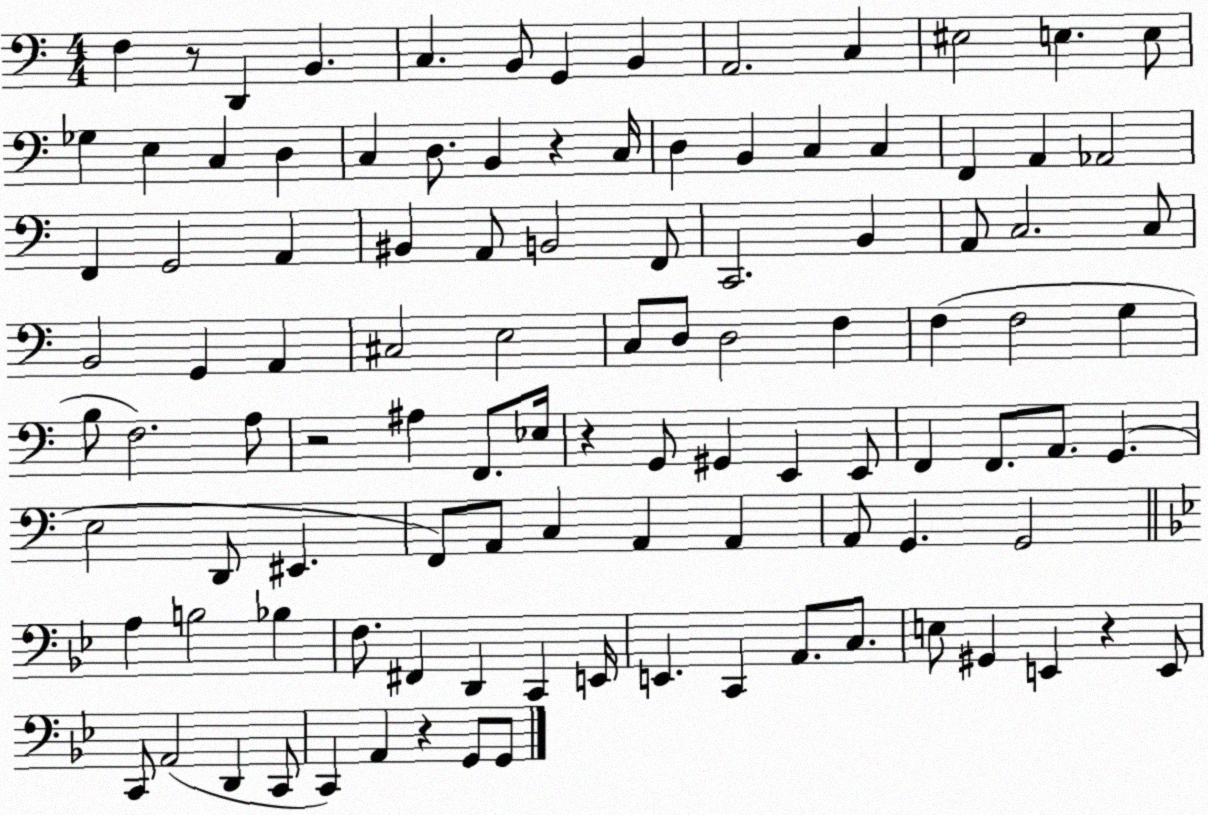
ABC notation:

X:1
T:
M:4/4
L:1/8
K:C clef=bass
F,2 z D,,2 B,,3 | C,3 B,, G,,2 B,,2 | A,,6 C,2 | ^E,4 =E,3 =E, |
_G,2 E,2 C,2 D,2 | C,2 D,3/2 B,,2 z2 C,/2 | D,2 B,,2 C,2 C,2 | F,,2 A,,2 _A,,4 |
F,,2 G,,4 A,,2 | ^B,,2 A,, =B,,4 F,, | C,,6 B,,2 | A,, C,6 C, |
B,,4 G,,2 A,,2 | ^C,4 E,4 | C, D, D,4 F,2 | (F,2 F,4 G,2 |
B, F,6) A, | z4 ^A,2 F,,3/2 _E,/2 | z2 G,, ^G,,2 E,,2 E,, | F,,2 F,,3/2 A,,3/2 (G,,3 |
E,4 D,, ^E,,3 | F,,) A,, C,2 A,,2 A,,2 | A,, G,,3 G,,4 ||
K:Bb clef=bass
A,2 =B,4 _B,2 | F,3/2 ^F,,2 D,,2 C,,2 =E,,/2 | =E,,3 C,,2 A,,3/2 C,3/2 | =E, ^G,,2 =E,,2 z2 =E,, |
C,, (A,,4 D,,2 C,, | C,,2) A,,2 z2 G,, G,, |]